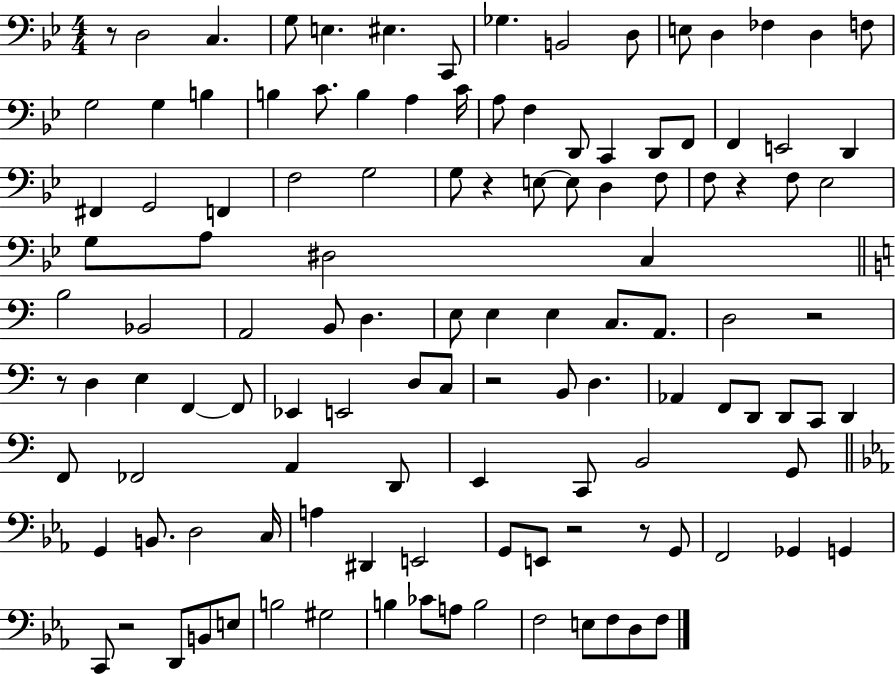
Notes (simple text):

R/e D3/h C3/q. G3/e E3/q. E#3/q. C2/e Gb3/q. B2/h D3/e E3/e D3/q Fb3/q D3/q F3/e G3/h G3/q B3/q B3/q C4/e. B3/q A3/q C4/s A3/e F3/q D2/e C2/q D2/e F2/e F2/q E2/h D2/q F#2/q G2/h F2/q F3/h G3/h G3/e R/q E3/e E3/e D3/q F3/e F3/e R/q F3/e Eb3/h G3/e A3/e D#3/h C3/q B3/h Bb2/h A2/h B2/e D3/q. E3/e E3/q E3/q C3/e. A2/e. D3/h R/h R/e D3/q E3/q F2/q F2/e Eb2/q E2/h D3/e C3/e R/h B2/e D3/q. Ab2/q F2/e D2/e D2/e C2/e D2/q F2/e Fb2/h A2/q D2/e E2/q C2/e B2/h G2/e G2/q B2/e. D3/h C3/s A3/q D#2/q E2/h G2/e E2/e R/h R/e G2/e F2/h Gb2/q G2/q C2/e R/h D2/e B2/e E3/e B3/h G#3/h B3/q Cb4/e A3/e B3/h F3/h E3/e F3/e D3/e F3/e